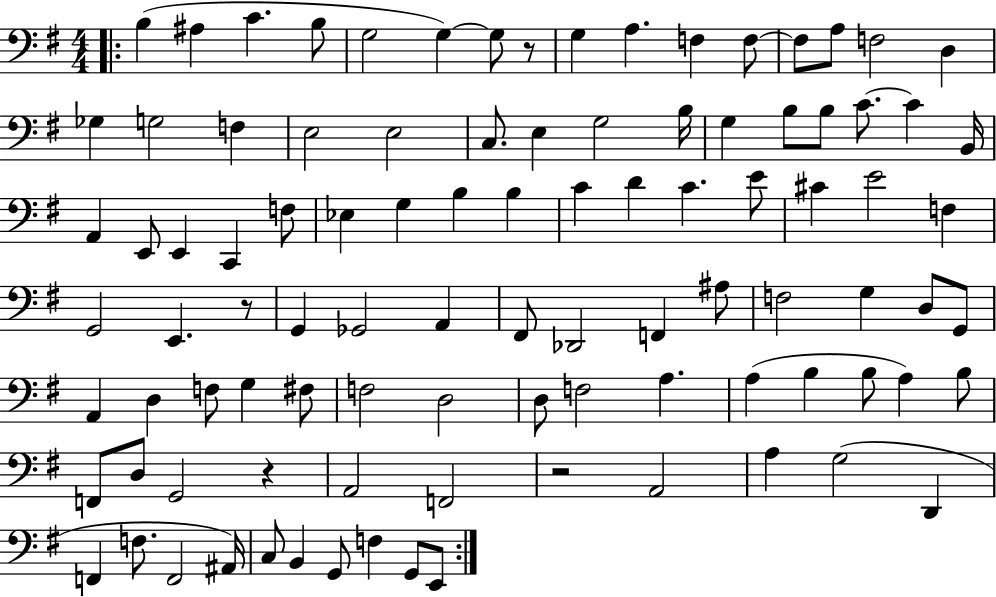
X:1
T:
M:4/4
L:1/8
K:G clef=bass
|: (B,2 ^A,2 C3 B, | G,4 G,2-) G, z | G,2 A,3 =F,2 =F,- | =F, A, =F,4 D,2 |
_G,2 =G,4 =F,2 | E,4 E,4 | C,3/2 E,2 G,4 B,/2 | G,2 B, B, C3/2- C2 B,,/2 |
A,,2 E,, E,,2 C,,2 =F, | _E,2 G,2 B,2 B,2 | C2 D2 C3 E | ^C2 E4 =F,2 |
G,,4 E,,3 z | G,,2 _G,,4 A,,2 | F,, _D,,4 =F,,2 ^A, | =F,4 G,2 D, G,, |
A,,2 D,2 =F, G,2 ^F, | =F,4 D,4 | D, =F,4 A,3 | (A,2 B,2 B, A,2) B, |
=F,, D, G,,4 z2 | A,,4 =F,,4 | z4 A,,4 | A,2 (G,4 D,,2 |
=F,,2 =F,3/2 =F,,4 ^A,,/2) | C, B,,2 G,, =F,2 G,, E,, :|